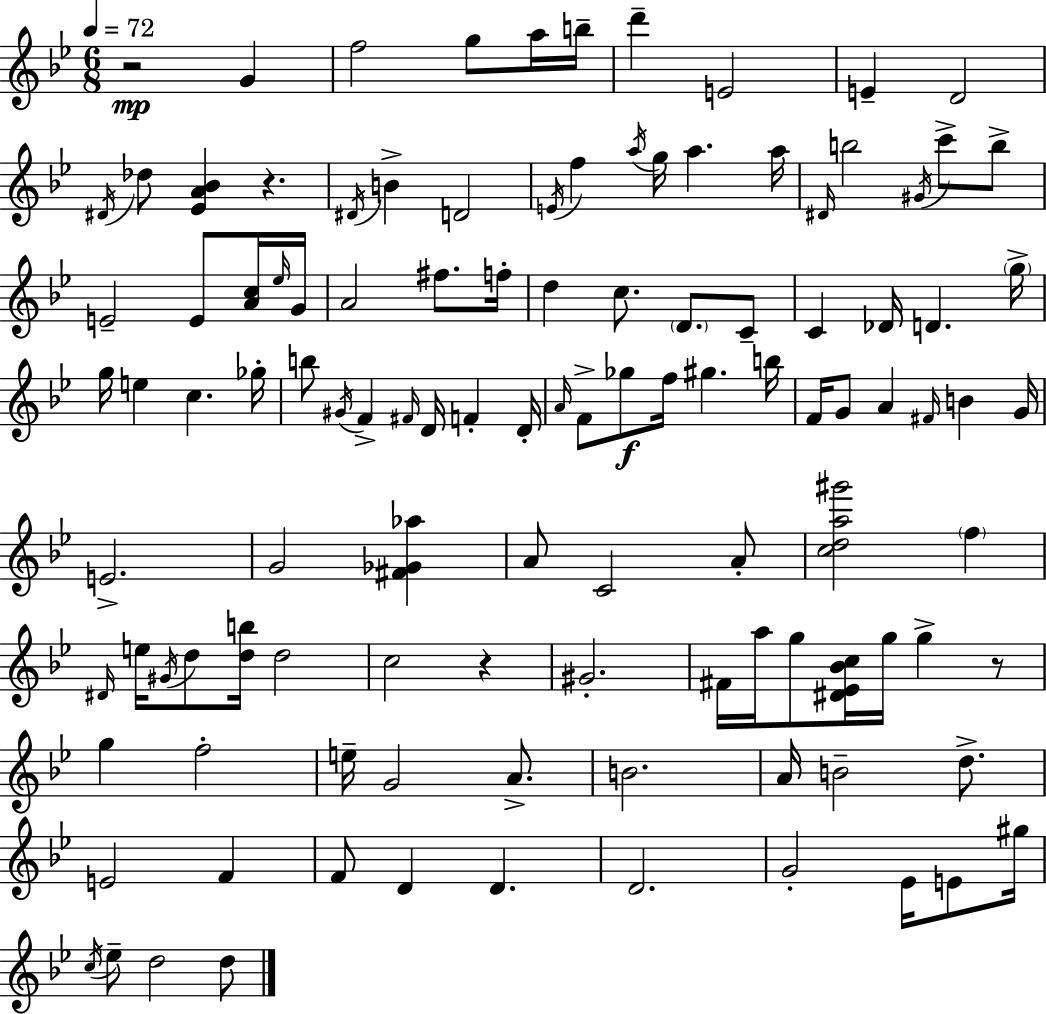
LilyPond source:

{
  \clef treble
  \numericTimeSignature
  \time 6/8
  \key bes \major
  \tempo 4 = 72
  r2\mp g'4 | f''2 g''8 a''16 b''16-- | d'''4-- e'2 | e'4-- d'2 | \break \acciaccatura { dis'16 } des''8 <ees' a' bes'>4 r4. | \acciaccatura { dis'16 } b'4-> d'2 | \acciaccatura { e'16 } f''4 \acciaccatura { a''16 } g''16 a''4. a''16 | \grace { dis'16 } b''2 \acciaccatura { gis'16 } c'''8-> b''8-> | \break e'2-- e'8 <a' c''>16 \grace { ees''16 } g'16 | a'2 fis''8. f''16-. | d''4 c''8. \parenthesize d'8. c'8-- | c'4 des'16 d'4. \parenthesize g''16-> | \break g''16 e''4 c''4. ges''16-. | b''8 \acciaccatura { gis'16 } f'4-> \grace { fis'16 } d'16 f'4-. d'16-. | \grace { a'16 } f'8-> ges''8\f f''16 gis''4. b''16 | f'16 g'8 a'4 \grace { fis'16 } b'4 g'16 | \break e'2.-> | g'2 <fis' ges' aes''>4 | a'8 c'2 a'8-. | <c'' d'' a'' gis'''>2 \parenthesize f''4 | \break \grace { dis'16 } e''16 \acciaccatura { gis'16 } d''8 <d'' b''>16 d''2 | c''2 r4 | gis'2.-. | fis'16 a''16 g''8 <dis' ees' bes' c''>16 g''16 g''4-> r8 | \break g''4 f''2-. | e''16-- g'2 a'8.-> | b'2. | a'16 b'2-- d''8.-> | \break e'2 f'4 | f'8 d'4 d'4. | d'2. | g'2-. ees'16 e'8 gis''16 | \break \acciaccatura { c''16 } ees''8-- d''2 d''8 | \bar "|."
}